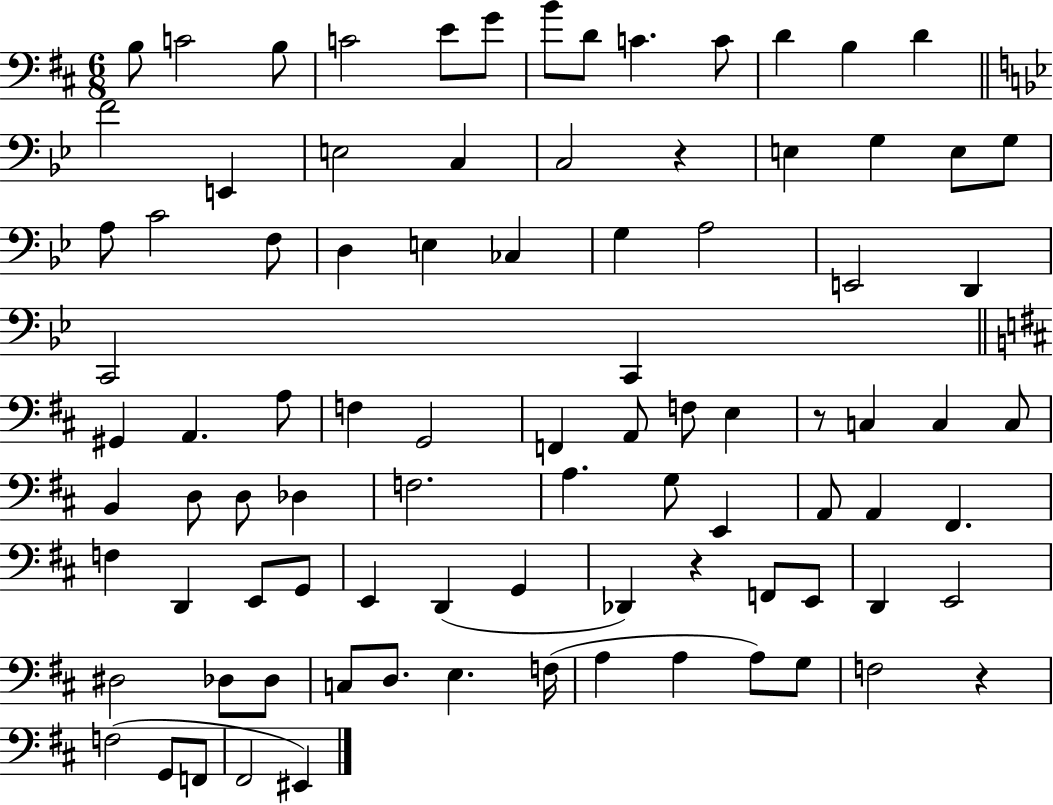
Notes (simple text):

B3/e C4/h B3/e C4/h E4/e G4/e B4/e D4/e C4/q. C4/e D4/q B3/q D4/q F4/h E2/q E3/h C3/q C3/h R/q E3/q G3/q E3/e G3/e A3/e C4/h F3/e D3/q E3/q Cb3/q G3/q A3/h E2/h D2/q C2/h C2/q G#2/q A2/q. A3/e F3/q G2/h F2/q A2/e F3/e E3/q R/e C3/q C3/q C3/e B2/q D3/e D3/e Db3/q F3/h. A3/q. G3/e E2/q A2/e A2/q F#2/q. F3/q D2/q E2/e G2/e E2/q D2/q G2/q Db2/q R/q F2/e E2/e D2/q E2/h D#3/h Db3/e Db3/e C3/e D3/e. E3/q. F3/s A3/q A3/q A3/e G3/e F3/h R/q F3/h G2/e F2/e F#2/h E#2/q